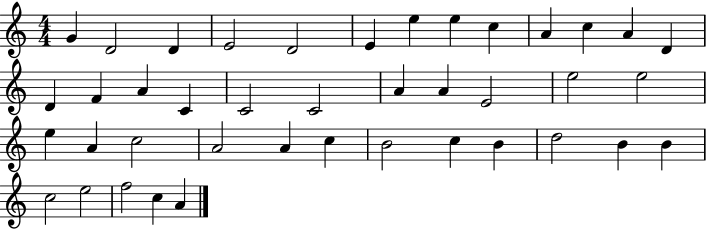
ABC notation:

X:1
T:
M:4/4
L:1/8
K:C
G2 D4 D2 | E4 D4 | E2 e2 e2 c2 | A2 c2 A2 D2 |
D2 F2 A2 C2 | C4 C4 | A2 A2 E4 | e4 e4 |
e2 A2 c4 | A4 A2 c2 | B4 c2 B2 | d4 B2 B2 |
c4 e4 | f4 c2 A2 |]